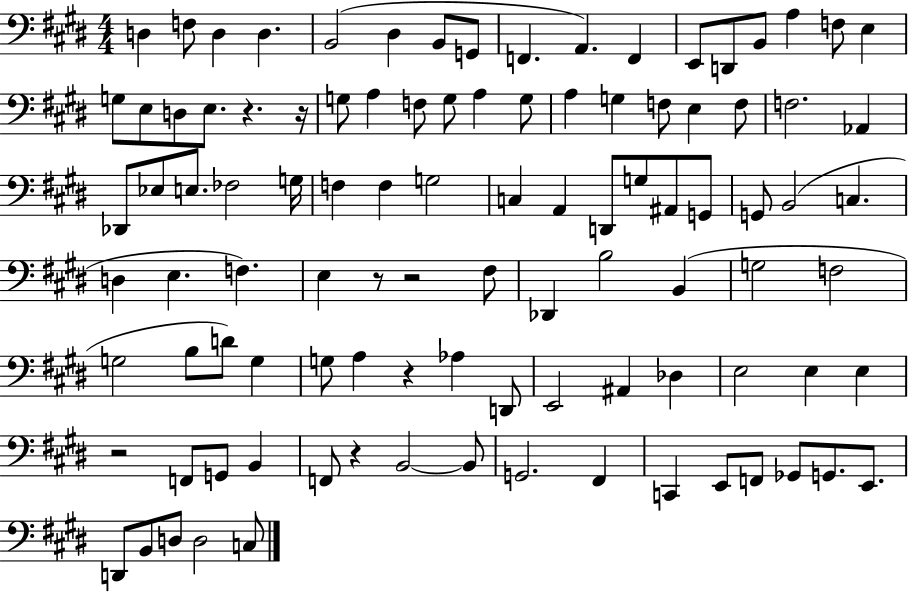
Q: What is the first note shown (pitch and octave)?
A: D3